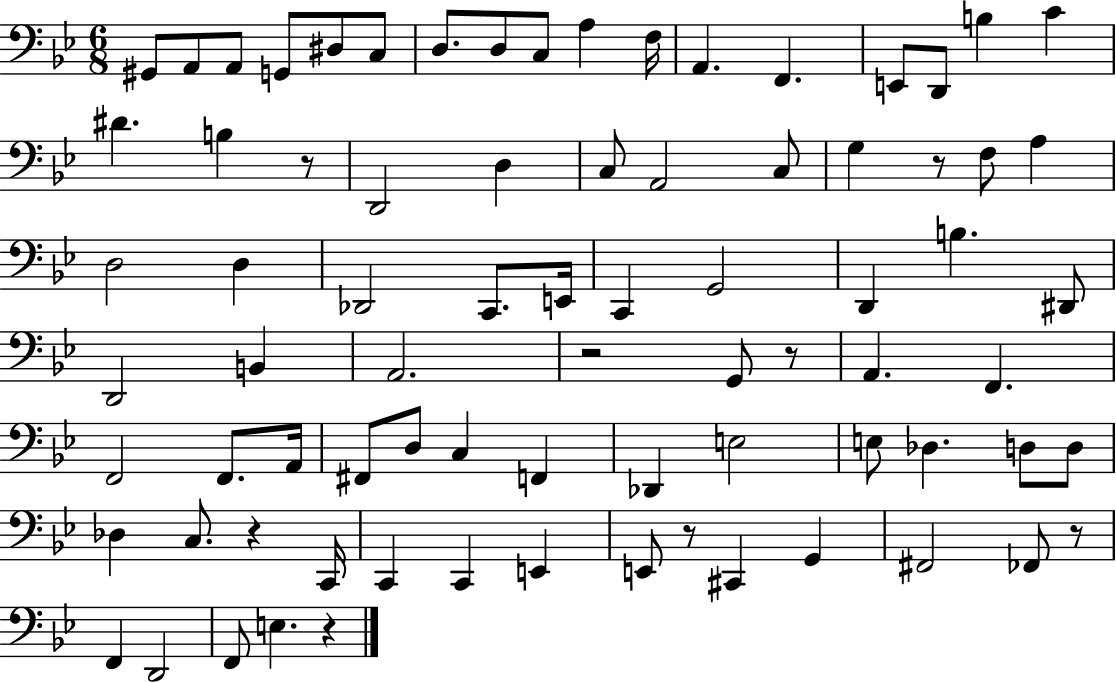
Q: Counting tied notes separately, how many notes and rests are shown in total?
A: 79